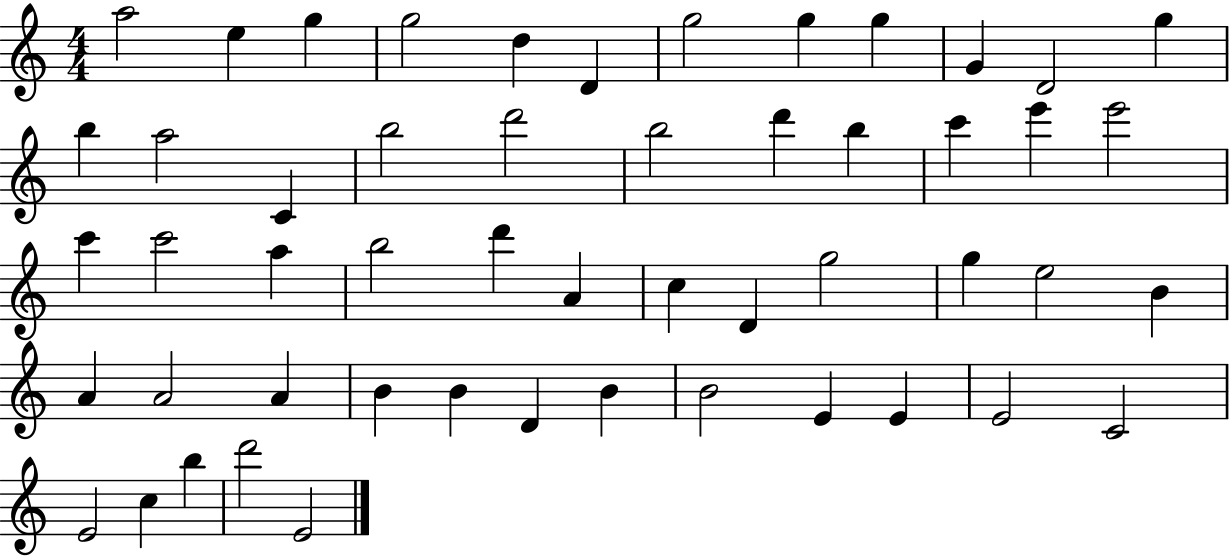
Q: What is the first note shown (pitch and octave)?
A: A5